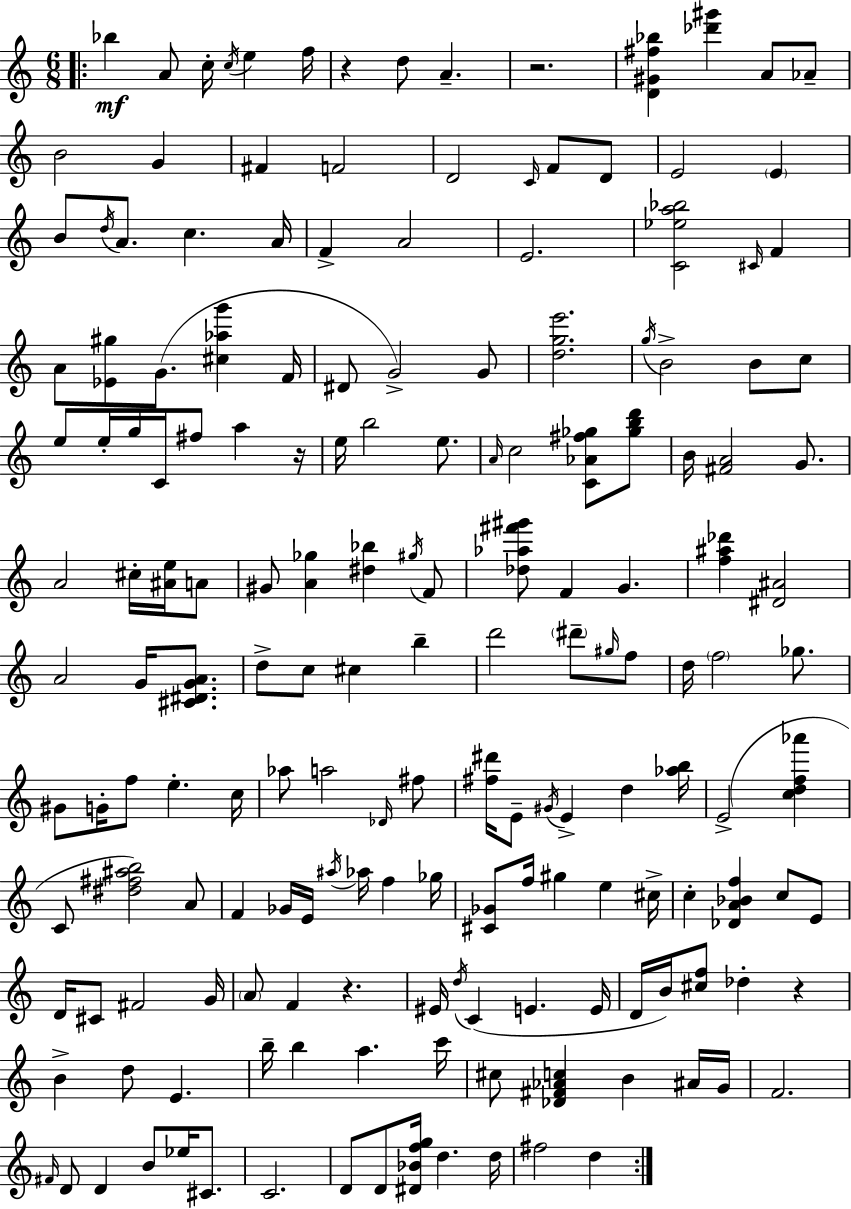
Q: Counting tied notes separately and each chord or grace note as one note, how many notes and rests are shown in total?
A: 173